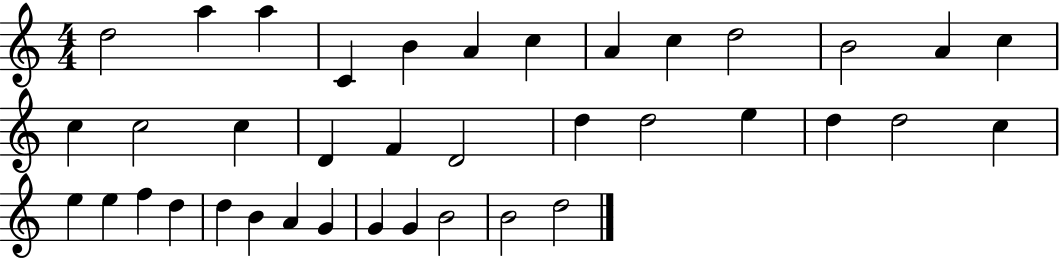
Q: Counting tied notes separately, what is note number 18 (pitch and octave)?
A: F4